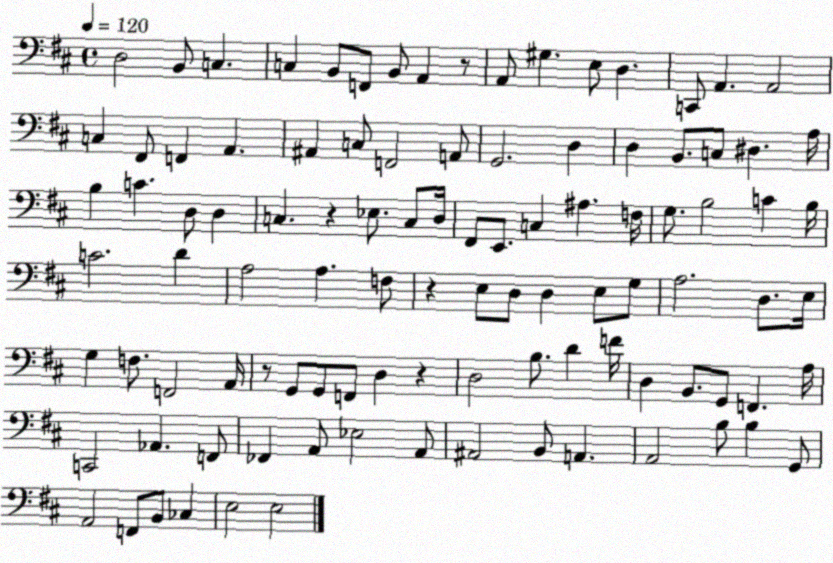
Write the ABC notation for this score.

X:1
T:
M:C
L:1/8
Q:1/4=120
K:D clef=bass
D,4 B,, =C,3 | =C,2 B,, =F,, B,, A,,2 z | A,, ^G,3 E, D,3 | =C,, A,,3 A,,4 |
=C,2 F,, =F,,2 A,,3 | ^A,,2 =C, =F,,4 =A,, | G,,6 D,2 | D,2 B,,3/2 =C, ^D,3 A,/2 |
B,2 =C3 D, D,2 | =C,3 z2 _E,3/2 =C, D,/2 | F,, E,,3/2 =C,2 ^A,3 =F,/2 | G,3/2 B,4 =C2 B,/2 |
=C6 D2 | A,4 A,3 =F, | z2 E, D, D,2 E, G, | A,6 D,3/2 E,/2 |
G,2 =F,3/2 =F,,4 A,,/2 | z G,, G,, =F,, D,2 z2 | D,4 B,3/2 D2 =F/2 | D,2 B,,3/2 G,, =F,,3 A,/2 |
=C,,4 _A,,3 =F,, | _F,,2 A,, _E,4 A,, | ^A,,4 B,, =A,,3 | A,,4 B, B,2 G,, |
A,,4 =F,, B,, _C,2 | E,4 E,4 |]